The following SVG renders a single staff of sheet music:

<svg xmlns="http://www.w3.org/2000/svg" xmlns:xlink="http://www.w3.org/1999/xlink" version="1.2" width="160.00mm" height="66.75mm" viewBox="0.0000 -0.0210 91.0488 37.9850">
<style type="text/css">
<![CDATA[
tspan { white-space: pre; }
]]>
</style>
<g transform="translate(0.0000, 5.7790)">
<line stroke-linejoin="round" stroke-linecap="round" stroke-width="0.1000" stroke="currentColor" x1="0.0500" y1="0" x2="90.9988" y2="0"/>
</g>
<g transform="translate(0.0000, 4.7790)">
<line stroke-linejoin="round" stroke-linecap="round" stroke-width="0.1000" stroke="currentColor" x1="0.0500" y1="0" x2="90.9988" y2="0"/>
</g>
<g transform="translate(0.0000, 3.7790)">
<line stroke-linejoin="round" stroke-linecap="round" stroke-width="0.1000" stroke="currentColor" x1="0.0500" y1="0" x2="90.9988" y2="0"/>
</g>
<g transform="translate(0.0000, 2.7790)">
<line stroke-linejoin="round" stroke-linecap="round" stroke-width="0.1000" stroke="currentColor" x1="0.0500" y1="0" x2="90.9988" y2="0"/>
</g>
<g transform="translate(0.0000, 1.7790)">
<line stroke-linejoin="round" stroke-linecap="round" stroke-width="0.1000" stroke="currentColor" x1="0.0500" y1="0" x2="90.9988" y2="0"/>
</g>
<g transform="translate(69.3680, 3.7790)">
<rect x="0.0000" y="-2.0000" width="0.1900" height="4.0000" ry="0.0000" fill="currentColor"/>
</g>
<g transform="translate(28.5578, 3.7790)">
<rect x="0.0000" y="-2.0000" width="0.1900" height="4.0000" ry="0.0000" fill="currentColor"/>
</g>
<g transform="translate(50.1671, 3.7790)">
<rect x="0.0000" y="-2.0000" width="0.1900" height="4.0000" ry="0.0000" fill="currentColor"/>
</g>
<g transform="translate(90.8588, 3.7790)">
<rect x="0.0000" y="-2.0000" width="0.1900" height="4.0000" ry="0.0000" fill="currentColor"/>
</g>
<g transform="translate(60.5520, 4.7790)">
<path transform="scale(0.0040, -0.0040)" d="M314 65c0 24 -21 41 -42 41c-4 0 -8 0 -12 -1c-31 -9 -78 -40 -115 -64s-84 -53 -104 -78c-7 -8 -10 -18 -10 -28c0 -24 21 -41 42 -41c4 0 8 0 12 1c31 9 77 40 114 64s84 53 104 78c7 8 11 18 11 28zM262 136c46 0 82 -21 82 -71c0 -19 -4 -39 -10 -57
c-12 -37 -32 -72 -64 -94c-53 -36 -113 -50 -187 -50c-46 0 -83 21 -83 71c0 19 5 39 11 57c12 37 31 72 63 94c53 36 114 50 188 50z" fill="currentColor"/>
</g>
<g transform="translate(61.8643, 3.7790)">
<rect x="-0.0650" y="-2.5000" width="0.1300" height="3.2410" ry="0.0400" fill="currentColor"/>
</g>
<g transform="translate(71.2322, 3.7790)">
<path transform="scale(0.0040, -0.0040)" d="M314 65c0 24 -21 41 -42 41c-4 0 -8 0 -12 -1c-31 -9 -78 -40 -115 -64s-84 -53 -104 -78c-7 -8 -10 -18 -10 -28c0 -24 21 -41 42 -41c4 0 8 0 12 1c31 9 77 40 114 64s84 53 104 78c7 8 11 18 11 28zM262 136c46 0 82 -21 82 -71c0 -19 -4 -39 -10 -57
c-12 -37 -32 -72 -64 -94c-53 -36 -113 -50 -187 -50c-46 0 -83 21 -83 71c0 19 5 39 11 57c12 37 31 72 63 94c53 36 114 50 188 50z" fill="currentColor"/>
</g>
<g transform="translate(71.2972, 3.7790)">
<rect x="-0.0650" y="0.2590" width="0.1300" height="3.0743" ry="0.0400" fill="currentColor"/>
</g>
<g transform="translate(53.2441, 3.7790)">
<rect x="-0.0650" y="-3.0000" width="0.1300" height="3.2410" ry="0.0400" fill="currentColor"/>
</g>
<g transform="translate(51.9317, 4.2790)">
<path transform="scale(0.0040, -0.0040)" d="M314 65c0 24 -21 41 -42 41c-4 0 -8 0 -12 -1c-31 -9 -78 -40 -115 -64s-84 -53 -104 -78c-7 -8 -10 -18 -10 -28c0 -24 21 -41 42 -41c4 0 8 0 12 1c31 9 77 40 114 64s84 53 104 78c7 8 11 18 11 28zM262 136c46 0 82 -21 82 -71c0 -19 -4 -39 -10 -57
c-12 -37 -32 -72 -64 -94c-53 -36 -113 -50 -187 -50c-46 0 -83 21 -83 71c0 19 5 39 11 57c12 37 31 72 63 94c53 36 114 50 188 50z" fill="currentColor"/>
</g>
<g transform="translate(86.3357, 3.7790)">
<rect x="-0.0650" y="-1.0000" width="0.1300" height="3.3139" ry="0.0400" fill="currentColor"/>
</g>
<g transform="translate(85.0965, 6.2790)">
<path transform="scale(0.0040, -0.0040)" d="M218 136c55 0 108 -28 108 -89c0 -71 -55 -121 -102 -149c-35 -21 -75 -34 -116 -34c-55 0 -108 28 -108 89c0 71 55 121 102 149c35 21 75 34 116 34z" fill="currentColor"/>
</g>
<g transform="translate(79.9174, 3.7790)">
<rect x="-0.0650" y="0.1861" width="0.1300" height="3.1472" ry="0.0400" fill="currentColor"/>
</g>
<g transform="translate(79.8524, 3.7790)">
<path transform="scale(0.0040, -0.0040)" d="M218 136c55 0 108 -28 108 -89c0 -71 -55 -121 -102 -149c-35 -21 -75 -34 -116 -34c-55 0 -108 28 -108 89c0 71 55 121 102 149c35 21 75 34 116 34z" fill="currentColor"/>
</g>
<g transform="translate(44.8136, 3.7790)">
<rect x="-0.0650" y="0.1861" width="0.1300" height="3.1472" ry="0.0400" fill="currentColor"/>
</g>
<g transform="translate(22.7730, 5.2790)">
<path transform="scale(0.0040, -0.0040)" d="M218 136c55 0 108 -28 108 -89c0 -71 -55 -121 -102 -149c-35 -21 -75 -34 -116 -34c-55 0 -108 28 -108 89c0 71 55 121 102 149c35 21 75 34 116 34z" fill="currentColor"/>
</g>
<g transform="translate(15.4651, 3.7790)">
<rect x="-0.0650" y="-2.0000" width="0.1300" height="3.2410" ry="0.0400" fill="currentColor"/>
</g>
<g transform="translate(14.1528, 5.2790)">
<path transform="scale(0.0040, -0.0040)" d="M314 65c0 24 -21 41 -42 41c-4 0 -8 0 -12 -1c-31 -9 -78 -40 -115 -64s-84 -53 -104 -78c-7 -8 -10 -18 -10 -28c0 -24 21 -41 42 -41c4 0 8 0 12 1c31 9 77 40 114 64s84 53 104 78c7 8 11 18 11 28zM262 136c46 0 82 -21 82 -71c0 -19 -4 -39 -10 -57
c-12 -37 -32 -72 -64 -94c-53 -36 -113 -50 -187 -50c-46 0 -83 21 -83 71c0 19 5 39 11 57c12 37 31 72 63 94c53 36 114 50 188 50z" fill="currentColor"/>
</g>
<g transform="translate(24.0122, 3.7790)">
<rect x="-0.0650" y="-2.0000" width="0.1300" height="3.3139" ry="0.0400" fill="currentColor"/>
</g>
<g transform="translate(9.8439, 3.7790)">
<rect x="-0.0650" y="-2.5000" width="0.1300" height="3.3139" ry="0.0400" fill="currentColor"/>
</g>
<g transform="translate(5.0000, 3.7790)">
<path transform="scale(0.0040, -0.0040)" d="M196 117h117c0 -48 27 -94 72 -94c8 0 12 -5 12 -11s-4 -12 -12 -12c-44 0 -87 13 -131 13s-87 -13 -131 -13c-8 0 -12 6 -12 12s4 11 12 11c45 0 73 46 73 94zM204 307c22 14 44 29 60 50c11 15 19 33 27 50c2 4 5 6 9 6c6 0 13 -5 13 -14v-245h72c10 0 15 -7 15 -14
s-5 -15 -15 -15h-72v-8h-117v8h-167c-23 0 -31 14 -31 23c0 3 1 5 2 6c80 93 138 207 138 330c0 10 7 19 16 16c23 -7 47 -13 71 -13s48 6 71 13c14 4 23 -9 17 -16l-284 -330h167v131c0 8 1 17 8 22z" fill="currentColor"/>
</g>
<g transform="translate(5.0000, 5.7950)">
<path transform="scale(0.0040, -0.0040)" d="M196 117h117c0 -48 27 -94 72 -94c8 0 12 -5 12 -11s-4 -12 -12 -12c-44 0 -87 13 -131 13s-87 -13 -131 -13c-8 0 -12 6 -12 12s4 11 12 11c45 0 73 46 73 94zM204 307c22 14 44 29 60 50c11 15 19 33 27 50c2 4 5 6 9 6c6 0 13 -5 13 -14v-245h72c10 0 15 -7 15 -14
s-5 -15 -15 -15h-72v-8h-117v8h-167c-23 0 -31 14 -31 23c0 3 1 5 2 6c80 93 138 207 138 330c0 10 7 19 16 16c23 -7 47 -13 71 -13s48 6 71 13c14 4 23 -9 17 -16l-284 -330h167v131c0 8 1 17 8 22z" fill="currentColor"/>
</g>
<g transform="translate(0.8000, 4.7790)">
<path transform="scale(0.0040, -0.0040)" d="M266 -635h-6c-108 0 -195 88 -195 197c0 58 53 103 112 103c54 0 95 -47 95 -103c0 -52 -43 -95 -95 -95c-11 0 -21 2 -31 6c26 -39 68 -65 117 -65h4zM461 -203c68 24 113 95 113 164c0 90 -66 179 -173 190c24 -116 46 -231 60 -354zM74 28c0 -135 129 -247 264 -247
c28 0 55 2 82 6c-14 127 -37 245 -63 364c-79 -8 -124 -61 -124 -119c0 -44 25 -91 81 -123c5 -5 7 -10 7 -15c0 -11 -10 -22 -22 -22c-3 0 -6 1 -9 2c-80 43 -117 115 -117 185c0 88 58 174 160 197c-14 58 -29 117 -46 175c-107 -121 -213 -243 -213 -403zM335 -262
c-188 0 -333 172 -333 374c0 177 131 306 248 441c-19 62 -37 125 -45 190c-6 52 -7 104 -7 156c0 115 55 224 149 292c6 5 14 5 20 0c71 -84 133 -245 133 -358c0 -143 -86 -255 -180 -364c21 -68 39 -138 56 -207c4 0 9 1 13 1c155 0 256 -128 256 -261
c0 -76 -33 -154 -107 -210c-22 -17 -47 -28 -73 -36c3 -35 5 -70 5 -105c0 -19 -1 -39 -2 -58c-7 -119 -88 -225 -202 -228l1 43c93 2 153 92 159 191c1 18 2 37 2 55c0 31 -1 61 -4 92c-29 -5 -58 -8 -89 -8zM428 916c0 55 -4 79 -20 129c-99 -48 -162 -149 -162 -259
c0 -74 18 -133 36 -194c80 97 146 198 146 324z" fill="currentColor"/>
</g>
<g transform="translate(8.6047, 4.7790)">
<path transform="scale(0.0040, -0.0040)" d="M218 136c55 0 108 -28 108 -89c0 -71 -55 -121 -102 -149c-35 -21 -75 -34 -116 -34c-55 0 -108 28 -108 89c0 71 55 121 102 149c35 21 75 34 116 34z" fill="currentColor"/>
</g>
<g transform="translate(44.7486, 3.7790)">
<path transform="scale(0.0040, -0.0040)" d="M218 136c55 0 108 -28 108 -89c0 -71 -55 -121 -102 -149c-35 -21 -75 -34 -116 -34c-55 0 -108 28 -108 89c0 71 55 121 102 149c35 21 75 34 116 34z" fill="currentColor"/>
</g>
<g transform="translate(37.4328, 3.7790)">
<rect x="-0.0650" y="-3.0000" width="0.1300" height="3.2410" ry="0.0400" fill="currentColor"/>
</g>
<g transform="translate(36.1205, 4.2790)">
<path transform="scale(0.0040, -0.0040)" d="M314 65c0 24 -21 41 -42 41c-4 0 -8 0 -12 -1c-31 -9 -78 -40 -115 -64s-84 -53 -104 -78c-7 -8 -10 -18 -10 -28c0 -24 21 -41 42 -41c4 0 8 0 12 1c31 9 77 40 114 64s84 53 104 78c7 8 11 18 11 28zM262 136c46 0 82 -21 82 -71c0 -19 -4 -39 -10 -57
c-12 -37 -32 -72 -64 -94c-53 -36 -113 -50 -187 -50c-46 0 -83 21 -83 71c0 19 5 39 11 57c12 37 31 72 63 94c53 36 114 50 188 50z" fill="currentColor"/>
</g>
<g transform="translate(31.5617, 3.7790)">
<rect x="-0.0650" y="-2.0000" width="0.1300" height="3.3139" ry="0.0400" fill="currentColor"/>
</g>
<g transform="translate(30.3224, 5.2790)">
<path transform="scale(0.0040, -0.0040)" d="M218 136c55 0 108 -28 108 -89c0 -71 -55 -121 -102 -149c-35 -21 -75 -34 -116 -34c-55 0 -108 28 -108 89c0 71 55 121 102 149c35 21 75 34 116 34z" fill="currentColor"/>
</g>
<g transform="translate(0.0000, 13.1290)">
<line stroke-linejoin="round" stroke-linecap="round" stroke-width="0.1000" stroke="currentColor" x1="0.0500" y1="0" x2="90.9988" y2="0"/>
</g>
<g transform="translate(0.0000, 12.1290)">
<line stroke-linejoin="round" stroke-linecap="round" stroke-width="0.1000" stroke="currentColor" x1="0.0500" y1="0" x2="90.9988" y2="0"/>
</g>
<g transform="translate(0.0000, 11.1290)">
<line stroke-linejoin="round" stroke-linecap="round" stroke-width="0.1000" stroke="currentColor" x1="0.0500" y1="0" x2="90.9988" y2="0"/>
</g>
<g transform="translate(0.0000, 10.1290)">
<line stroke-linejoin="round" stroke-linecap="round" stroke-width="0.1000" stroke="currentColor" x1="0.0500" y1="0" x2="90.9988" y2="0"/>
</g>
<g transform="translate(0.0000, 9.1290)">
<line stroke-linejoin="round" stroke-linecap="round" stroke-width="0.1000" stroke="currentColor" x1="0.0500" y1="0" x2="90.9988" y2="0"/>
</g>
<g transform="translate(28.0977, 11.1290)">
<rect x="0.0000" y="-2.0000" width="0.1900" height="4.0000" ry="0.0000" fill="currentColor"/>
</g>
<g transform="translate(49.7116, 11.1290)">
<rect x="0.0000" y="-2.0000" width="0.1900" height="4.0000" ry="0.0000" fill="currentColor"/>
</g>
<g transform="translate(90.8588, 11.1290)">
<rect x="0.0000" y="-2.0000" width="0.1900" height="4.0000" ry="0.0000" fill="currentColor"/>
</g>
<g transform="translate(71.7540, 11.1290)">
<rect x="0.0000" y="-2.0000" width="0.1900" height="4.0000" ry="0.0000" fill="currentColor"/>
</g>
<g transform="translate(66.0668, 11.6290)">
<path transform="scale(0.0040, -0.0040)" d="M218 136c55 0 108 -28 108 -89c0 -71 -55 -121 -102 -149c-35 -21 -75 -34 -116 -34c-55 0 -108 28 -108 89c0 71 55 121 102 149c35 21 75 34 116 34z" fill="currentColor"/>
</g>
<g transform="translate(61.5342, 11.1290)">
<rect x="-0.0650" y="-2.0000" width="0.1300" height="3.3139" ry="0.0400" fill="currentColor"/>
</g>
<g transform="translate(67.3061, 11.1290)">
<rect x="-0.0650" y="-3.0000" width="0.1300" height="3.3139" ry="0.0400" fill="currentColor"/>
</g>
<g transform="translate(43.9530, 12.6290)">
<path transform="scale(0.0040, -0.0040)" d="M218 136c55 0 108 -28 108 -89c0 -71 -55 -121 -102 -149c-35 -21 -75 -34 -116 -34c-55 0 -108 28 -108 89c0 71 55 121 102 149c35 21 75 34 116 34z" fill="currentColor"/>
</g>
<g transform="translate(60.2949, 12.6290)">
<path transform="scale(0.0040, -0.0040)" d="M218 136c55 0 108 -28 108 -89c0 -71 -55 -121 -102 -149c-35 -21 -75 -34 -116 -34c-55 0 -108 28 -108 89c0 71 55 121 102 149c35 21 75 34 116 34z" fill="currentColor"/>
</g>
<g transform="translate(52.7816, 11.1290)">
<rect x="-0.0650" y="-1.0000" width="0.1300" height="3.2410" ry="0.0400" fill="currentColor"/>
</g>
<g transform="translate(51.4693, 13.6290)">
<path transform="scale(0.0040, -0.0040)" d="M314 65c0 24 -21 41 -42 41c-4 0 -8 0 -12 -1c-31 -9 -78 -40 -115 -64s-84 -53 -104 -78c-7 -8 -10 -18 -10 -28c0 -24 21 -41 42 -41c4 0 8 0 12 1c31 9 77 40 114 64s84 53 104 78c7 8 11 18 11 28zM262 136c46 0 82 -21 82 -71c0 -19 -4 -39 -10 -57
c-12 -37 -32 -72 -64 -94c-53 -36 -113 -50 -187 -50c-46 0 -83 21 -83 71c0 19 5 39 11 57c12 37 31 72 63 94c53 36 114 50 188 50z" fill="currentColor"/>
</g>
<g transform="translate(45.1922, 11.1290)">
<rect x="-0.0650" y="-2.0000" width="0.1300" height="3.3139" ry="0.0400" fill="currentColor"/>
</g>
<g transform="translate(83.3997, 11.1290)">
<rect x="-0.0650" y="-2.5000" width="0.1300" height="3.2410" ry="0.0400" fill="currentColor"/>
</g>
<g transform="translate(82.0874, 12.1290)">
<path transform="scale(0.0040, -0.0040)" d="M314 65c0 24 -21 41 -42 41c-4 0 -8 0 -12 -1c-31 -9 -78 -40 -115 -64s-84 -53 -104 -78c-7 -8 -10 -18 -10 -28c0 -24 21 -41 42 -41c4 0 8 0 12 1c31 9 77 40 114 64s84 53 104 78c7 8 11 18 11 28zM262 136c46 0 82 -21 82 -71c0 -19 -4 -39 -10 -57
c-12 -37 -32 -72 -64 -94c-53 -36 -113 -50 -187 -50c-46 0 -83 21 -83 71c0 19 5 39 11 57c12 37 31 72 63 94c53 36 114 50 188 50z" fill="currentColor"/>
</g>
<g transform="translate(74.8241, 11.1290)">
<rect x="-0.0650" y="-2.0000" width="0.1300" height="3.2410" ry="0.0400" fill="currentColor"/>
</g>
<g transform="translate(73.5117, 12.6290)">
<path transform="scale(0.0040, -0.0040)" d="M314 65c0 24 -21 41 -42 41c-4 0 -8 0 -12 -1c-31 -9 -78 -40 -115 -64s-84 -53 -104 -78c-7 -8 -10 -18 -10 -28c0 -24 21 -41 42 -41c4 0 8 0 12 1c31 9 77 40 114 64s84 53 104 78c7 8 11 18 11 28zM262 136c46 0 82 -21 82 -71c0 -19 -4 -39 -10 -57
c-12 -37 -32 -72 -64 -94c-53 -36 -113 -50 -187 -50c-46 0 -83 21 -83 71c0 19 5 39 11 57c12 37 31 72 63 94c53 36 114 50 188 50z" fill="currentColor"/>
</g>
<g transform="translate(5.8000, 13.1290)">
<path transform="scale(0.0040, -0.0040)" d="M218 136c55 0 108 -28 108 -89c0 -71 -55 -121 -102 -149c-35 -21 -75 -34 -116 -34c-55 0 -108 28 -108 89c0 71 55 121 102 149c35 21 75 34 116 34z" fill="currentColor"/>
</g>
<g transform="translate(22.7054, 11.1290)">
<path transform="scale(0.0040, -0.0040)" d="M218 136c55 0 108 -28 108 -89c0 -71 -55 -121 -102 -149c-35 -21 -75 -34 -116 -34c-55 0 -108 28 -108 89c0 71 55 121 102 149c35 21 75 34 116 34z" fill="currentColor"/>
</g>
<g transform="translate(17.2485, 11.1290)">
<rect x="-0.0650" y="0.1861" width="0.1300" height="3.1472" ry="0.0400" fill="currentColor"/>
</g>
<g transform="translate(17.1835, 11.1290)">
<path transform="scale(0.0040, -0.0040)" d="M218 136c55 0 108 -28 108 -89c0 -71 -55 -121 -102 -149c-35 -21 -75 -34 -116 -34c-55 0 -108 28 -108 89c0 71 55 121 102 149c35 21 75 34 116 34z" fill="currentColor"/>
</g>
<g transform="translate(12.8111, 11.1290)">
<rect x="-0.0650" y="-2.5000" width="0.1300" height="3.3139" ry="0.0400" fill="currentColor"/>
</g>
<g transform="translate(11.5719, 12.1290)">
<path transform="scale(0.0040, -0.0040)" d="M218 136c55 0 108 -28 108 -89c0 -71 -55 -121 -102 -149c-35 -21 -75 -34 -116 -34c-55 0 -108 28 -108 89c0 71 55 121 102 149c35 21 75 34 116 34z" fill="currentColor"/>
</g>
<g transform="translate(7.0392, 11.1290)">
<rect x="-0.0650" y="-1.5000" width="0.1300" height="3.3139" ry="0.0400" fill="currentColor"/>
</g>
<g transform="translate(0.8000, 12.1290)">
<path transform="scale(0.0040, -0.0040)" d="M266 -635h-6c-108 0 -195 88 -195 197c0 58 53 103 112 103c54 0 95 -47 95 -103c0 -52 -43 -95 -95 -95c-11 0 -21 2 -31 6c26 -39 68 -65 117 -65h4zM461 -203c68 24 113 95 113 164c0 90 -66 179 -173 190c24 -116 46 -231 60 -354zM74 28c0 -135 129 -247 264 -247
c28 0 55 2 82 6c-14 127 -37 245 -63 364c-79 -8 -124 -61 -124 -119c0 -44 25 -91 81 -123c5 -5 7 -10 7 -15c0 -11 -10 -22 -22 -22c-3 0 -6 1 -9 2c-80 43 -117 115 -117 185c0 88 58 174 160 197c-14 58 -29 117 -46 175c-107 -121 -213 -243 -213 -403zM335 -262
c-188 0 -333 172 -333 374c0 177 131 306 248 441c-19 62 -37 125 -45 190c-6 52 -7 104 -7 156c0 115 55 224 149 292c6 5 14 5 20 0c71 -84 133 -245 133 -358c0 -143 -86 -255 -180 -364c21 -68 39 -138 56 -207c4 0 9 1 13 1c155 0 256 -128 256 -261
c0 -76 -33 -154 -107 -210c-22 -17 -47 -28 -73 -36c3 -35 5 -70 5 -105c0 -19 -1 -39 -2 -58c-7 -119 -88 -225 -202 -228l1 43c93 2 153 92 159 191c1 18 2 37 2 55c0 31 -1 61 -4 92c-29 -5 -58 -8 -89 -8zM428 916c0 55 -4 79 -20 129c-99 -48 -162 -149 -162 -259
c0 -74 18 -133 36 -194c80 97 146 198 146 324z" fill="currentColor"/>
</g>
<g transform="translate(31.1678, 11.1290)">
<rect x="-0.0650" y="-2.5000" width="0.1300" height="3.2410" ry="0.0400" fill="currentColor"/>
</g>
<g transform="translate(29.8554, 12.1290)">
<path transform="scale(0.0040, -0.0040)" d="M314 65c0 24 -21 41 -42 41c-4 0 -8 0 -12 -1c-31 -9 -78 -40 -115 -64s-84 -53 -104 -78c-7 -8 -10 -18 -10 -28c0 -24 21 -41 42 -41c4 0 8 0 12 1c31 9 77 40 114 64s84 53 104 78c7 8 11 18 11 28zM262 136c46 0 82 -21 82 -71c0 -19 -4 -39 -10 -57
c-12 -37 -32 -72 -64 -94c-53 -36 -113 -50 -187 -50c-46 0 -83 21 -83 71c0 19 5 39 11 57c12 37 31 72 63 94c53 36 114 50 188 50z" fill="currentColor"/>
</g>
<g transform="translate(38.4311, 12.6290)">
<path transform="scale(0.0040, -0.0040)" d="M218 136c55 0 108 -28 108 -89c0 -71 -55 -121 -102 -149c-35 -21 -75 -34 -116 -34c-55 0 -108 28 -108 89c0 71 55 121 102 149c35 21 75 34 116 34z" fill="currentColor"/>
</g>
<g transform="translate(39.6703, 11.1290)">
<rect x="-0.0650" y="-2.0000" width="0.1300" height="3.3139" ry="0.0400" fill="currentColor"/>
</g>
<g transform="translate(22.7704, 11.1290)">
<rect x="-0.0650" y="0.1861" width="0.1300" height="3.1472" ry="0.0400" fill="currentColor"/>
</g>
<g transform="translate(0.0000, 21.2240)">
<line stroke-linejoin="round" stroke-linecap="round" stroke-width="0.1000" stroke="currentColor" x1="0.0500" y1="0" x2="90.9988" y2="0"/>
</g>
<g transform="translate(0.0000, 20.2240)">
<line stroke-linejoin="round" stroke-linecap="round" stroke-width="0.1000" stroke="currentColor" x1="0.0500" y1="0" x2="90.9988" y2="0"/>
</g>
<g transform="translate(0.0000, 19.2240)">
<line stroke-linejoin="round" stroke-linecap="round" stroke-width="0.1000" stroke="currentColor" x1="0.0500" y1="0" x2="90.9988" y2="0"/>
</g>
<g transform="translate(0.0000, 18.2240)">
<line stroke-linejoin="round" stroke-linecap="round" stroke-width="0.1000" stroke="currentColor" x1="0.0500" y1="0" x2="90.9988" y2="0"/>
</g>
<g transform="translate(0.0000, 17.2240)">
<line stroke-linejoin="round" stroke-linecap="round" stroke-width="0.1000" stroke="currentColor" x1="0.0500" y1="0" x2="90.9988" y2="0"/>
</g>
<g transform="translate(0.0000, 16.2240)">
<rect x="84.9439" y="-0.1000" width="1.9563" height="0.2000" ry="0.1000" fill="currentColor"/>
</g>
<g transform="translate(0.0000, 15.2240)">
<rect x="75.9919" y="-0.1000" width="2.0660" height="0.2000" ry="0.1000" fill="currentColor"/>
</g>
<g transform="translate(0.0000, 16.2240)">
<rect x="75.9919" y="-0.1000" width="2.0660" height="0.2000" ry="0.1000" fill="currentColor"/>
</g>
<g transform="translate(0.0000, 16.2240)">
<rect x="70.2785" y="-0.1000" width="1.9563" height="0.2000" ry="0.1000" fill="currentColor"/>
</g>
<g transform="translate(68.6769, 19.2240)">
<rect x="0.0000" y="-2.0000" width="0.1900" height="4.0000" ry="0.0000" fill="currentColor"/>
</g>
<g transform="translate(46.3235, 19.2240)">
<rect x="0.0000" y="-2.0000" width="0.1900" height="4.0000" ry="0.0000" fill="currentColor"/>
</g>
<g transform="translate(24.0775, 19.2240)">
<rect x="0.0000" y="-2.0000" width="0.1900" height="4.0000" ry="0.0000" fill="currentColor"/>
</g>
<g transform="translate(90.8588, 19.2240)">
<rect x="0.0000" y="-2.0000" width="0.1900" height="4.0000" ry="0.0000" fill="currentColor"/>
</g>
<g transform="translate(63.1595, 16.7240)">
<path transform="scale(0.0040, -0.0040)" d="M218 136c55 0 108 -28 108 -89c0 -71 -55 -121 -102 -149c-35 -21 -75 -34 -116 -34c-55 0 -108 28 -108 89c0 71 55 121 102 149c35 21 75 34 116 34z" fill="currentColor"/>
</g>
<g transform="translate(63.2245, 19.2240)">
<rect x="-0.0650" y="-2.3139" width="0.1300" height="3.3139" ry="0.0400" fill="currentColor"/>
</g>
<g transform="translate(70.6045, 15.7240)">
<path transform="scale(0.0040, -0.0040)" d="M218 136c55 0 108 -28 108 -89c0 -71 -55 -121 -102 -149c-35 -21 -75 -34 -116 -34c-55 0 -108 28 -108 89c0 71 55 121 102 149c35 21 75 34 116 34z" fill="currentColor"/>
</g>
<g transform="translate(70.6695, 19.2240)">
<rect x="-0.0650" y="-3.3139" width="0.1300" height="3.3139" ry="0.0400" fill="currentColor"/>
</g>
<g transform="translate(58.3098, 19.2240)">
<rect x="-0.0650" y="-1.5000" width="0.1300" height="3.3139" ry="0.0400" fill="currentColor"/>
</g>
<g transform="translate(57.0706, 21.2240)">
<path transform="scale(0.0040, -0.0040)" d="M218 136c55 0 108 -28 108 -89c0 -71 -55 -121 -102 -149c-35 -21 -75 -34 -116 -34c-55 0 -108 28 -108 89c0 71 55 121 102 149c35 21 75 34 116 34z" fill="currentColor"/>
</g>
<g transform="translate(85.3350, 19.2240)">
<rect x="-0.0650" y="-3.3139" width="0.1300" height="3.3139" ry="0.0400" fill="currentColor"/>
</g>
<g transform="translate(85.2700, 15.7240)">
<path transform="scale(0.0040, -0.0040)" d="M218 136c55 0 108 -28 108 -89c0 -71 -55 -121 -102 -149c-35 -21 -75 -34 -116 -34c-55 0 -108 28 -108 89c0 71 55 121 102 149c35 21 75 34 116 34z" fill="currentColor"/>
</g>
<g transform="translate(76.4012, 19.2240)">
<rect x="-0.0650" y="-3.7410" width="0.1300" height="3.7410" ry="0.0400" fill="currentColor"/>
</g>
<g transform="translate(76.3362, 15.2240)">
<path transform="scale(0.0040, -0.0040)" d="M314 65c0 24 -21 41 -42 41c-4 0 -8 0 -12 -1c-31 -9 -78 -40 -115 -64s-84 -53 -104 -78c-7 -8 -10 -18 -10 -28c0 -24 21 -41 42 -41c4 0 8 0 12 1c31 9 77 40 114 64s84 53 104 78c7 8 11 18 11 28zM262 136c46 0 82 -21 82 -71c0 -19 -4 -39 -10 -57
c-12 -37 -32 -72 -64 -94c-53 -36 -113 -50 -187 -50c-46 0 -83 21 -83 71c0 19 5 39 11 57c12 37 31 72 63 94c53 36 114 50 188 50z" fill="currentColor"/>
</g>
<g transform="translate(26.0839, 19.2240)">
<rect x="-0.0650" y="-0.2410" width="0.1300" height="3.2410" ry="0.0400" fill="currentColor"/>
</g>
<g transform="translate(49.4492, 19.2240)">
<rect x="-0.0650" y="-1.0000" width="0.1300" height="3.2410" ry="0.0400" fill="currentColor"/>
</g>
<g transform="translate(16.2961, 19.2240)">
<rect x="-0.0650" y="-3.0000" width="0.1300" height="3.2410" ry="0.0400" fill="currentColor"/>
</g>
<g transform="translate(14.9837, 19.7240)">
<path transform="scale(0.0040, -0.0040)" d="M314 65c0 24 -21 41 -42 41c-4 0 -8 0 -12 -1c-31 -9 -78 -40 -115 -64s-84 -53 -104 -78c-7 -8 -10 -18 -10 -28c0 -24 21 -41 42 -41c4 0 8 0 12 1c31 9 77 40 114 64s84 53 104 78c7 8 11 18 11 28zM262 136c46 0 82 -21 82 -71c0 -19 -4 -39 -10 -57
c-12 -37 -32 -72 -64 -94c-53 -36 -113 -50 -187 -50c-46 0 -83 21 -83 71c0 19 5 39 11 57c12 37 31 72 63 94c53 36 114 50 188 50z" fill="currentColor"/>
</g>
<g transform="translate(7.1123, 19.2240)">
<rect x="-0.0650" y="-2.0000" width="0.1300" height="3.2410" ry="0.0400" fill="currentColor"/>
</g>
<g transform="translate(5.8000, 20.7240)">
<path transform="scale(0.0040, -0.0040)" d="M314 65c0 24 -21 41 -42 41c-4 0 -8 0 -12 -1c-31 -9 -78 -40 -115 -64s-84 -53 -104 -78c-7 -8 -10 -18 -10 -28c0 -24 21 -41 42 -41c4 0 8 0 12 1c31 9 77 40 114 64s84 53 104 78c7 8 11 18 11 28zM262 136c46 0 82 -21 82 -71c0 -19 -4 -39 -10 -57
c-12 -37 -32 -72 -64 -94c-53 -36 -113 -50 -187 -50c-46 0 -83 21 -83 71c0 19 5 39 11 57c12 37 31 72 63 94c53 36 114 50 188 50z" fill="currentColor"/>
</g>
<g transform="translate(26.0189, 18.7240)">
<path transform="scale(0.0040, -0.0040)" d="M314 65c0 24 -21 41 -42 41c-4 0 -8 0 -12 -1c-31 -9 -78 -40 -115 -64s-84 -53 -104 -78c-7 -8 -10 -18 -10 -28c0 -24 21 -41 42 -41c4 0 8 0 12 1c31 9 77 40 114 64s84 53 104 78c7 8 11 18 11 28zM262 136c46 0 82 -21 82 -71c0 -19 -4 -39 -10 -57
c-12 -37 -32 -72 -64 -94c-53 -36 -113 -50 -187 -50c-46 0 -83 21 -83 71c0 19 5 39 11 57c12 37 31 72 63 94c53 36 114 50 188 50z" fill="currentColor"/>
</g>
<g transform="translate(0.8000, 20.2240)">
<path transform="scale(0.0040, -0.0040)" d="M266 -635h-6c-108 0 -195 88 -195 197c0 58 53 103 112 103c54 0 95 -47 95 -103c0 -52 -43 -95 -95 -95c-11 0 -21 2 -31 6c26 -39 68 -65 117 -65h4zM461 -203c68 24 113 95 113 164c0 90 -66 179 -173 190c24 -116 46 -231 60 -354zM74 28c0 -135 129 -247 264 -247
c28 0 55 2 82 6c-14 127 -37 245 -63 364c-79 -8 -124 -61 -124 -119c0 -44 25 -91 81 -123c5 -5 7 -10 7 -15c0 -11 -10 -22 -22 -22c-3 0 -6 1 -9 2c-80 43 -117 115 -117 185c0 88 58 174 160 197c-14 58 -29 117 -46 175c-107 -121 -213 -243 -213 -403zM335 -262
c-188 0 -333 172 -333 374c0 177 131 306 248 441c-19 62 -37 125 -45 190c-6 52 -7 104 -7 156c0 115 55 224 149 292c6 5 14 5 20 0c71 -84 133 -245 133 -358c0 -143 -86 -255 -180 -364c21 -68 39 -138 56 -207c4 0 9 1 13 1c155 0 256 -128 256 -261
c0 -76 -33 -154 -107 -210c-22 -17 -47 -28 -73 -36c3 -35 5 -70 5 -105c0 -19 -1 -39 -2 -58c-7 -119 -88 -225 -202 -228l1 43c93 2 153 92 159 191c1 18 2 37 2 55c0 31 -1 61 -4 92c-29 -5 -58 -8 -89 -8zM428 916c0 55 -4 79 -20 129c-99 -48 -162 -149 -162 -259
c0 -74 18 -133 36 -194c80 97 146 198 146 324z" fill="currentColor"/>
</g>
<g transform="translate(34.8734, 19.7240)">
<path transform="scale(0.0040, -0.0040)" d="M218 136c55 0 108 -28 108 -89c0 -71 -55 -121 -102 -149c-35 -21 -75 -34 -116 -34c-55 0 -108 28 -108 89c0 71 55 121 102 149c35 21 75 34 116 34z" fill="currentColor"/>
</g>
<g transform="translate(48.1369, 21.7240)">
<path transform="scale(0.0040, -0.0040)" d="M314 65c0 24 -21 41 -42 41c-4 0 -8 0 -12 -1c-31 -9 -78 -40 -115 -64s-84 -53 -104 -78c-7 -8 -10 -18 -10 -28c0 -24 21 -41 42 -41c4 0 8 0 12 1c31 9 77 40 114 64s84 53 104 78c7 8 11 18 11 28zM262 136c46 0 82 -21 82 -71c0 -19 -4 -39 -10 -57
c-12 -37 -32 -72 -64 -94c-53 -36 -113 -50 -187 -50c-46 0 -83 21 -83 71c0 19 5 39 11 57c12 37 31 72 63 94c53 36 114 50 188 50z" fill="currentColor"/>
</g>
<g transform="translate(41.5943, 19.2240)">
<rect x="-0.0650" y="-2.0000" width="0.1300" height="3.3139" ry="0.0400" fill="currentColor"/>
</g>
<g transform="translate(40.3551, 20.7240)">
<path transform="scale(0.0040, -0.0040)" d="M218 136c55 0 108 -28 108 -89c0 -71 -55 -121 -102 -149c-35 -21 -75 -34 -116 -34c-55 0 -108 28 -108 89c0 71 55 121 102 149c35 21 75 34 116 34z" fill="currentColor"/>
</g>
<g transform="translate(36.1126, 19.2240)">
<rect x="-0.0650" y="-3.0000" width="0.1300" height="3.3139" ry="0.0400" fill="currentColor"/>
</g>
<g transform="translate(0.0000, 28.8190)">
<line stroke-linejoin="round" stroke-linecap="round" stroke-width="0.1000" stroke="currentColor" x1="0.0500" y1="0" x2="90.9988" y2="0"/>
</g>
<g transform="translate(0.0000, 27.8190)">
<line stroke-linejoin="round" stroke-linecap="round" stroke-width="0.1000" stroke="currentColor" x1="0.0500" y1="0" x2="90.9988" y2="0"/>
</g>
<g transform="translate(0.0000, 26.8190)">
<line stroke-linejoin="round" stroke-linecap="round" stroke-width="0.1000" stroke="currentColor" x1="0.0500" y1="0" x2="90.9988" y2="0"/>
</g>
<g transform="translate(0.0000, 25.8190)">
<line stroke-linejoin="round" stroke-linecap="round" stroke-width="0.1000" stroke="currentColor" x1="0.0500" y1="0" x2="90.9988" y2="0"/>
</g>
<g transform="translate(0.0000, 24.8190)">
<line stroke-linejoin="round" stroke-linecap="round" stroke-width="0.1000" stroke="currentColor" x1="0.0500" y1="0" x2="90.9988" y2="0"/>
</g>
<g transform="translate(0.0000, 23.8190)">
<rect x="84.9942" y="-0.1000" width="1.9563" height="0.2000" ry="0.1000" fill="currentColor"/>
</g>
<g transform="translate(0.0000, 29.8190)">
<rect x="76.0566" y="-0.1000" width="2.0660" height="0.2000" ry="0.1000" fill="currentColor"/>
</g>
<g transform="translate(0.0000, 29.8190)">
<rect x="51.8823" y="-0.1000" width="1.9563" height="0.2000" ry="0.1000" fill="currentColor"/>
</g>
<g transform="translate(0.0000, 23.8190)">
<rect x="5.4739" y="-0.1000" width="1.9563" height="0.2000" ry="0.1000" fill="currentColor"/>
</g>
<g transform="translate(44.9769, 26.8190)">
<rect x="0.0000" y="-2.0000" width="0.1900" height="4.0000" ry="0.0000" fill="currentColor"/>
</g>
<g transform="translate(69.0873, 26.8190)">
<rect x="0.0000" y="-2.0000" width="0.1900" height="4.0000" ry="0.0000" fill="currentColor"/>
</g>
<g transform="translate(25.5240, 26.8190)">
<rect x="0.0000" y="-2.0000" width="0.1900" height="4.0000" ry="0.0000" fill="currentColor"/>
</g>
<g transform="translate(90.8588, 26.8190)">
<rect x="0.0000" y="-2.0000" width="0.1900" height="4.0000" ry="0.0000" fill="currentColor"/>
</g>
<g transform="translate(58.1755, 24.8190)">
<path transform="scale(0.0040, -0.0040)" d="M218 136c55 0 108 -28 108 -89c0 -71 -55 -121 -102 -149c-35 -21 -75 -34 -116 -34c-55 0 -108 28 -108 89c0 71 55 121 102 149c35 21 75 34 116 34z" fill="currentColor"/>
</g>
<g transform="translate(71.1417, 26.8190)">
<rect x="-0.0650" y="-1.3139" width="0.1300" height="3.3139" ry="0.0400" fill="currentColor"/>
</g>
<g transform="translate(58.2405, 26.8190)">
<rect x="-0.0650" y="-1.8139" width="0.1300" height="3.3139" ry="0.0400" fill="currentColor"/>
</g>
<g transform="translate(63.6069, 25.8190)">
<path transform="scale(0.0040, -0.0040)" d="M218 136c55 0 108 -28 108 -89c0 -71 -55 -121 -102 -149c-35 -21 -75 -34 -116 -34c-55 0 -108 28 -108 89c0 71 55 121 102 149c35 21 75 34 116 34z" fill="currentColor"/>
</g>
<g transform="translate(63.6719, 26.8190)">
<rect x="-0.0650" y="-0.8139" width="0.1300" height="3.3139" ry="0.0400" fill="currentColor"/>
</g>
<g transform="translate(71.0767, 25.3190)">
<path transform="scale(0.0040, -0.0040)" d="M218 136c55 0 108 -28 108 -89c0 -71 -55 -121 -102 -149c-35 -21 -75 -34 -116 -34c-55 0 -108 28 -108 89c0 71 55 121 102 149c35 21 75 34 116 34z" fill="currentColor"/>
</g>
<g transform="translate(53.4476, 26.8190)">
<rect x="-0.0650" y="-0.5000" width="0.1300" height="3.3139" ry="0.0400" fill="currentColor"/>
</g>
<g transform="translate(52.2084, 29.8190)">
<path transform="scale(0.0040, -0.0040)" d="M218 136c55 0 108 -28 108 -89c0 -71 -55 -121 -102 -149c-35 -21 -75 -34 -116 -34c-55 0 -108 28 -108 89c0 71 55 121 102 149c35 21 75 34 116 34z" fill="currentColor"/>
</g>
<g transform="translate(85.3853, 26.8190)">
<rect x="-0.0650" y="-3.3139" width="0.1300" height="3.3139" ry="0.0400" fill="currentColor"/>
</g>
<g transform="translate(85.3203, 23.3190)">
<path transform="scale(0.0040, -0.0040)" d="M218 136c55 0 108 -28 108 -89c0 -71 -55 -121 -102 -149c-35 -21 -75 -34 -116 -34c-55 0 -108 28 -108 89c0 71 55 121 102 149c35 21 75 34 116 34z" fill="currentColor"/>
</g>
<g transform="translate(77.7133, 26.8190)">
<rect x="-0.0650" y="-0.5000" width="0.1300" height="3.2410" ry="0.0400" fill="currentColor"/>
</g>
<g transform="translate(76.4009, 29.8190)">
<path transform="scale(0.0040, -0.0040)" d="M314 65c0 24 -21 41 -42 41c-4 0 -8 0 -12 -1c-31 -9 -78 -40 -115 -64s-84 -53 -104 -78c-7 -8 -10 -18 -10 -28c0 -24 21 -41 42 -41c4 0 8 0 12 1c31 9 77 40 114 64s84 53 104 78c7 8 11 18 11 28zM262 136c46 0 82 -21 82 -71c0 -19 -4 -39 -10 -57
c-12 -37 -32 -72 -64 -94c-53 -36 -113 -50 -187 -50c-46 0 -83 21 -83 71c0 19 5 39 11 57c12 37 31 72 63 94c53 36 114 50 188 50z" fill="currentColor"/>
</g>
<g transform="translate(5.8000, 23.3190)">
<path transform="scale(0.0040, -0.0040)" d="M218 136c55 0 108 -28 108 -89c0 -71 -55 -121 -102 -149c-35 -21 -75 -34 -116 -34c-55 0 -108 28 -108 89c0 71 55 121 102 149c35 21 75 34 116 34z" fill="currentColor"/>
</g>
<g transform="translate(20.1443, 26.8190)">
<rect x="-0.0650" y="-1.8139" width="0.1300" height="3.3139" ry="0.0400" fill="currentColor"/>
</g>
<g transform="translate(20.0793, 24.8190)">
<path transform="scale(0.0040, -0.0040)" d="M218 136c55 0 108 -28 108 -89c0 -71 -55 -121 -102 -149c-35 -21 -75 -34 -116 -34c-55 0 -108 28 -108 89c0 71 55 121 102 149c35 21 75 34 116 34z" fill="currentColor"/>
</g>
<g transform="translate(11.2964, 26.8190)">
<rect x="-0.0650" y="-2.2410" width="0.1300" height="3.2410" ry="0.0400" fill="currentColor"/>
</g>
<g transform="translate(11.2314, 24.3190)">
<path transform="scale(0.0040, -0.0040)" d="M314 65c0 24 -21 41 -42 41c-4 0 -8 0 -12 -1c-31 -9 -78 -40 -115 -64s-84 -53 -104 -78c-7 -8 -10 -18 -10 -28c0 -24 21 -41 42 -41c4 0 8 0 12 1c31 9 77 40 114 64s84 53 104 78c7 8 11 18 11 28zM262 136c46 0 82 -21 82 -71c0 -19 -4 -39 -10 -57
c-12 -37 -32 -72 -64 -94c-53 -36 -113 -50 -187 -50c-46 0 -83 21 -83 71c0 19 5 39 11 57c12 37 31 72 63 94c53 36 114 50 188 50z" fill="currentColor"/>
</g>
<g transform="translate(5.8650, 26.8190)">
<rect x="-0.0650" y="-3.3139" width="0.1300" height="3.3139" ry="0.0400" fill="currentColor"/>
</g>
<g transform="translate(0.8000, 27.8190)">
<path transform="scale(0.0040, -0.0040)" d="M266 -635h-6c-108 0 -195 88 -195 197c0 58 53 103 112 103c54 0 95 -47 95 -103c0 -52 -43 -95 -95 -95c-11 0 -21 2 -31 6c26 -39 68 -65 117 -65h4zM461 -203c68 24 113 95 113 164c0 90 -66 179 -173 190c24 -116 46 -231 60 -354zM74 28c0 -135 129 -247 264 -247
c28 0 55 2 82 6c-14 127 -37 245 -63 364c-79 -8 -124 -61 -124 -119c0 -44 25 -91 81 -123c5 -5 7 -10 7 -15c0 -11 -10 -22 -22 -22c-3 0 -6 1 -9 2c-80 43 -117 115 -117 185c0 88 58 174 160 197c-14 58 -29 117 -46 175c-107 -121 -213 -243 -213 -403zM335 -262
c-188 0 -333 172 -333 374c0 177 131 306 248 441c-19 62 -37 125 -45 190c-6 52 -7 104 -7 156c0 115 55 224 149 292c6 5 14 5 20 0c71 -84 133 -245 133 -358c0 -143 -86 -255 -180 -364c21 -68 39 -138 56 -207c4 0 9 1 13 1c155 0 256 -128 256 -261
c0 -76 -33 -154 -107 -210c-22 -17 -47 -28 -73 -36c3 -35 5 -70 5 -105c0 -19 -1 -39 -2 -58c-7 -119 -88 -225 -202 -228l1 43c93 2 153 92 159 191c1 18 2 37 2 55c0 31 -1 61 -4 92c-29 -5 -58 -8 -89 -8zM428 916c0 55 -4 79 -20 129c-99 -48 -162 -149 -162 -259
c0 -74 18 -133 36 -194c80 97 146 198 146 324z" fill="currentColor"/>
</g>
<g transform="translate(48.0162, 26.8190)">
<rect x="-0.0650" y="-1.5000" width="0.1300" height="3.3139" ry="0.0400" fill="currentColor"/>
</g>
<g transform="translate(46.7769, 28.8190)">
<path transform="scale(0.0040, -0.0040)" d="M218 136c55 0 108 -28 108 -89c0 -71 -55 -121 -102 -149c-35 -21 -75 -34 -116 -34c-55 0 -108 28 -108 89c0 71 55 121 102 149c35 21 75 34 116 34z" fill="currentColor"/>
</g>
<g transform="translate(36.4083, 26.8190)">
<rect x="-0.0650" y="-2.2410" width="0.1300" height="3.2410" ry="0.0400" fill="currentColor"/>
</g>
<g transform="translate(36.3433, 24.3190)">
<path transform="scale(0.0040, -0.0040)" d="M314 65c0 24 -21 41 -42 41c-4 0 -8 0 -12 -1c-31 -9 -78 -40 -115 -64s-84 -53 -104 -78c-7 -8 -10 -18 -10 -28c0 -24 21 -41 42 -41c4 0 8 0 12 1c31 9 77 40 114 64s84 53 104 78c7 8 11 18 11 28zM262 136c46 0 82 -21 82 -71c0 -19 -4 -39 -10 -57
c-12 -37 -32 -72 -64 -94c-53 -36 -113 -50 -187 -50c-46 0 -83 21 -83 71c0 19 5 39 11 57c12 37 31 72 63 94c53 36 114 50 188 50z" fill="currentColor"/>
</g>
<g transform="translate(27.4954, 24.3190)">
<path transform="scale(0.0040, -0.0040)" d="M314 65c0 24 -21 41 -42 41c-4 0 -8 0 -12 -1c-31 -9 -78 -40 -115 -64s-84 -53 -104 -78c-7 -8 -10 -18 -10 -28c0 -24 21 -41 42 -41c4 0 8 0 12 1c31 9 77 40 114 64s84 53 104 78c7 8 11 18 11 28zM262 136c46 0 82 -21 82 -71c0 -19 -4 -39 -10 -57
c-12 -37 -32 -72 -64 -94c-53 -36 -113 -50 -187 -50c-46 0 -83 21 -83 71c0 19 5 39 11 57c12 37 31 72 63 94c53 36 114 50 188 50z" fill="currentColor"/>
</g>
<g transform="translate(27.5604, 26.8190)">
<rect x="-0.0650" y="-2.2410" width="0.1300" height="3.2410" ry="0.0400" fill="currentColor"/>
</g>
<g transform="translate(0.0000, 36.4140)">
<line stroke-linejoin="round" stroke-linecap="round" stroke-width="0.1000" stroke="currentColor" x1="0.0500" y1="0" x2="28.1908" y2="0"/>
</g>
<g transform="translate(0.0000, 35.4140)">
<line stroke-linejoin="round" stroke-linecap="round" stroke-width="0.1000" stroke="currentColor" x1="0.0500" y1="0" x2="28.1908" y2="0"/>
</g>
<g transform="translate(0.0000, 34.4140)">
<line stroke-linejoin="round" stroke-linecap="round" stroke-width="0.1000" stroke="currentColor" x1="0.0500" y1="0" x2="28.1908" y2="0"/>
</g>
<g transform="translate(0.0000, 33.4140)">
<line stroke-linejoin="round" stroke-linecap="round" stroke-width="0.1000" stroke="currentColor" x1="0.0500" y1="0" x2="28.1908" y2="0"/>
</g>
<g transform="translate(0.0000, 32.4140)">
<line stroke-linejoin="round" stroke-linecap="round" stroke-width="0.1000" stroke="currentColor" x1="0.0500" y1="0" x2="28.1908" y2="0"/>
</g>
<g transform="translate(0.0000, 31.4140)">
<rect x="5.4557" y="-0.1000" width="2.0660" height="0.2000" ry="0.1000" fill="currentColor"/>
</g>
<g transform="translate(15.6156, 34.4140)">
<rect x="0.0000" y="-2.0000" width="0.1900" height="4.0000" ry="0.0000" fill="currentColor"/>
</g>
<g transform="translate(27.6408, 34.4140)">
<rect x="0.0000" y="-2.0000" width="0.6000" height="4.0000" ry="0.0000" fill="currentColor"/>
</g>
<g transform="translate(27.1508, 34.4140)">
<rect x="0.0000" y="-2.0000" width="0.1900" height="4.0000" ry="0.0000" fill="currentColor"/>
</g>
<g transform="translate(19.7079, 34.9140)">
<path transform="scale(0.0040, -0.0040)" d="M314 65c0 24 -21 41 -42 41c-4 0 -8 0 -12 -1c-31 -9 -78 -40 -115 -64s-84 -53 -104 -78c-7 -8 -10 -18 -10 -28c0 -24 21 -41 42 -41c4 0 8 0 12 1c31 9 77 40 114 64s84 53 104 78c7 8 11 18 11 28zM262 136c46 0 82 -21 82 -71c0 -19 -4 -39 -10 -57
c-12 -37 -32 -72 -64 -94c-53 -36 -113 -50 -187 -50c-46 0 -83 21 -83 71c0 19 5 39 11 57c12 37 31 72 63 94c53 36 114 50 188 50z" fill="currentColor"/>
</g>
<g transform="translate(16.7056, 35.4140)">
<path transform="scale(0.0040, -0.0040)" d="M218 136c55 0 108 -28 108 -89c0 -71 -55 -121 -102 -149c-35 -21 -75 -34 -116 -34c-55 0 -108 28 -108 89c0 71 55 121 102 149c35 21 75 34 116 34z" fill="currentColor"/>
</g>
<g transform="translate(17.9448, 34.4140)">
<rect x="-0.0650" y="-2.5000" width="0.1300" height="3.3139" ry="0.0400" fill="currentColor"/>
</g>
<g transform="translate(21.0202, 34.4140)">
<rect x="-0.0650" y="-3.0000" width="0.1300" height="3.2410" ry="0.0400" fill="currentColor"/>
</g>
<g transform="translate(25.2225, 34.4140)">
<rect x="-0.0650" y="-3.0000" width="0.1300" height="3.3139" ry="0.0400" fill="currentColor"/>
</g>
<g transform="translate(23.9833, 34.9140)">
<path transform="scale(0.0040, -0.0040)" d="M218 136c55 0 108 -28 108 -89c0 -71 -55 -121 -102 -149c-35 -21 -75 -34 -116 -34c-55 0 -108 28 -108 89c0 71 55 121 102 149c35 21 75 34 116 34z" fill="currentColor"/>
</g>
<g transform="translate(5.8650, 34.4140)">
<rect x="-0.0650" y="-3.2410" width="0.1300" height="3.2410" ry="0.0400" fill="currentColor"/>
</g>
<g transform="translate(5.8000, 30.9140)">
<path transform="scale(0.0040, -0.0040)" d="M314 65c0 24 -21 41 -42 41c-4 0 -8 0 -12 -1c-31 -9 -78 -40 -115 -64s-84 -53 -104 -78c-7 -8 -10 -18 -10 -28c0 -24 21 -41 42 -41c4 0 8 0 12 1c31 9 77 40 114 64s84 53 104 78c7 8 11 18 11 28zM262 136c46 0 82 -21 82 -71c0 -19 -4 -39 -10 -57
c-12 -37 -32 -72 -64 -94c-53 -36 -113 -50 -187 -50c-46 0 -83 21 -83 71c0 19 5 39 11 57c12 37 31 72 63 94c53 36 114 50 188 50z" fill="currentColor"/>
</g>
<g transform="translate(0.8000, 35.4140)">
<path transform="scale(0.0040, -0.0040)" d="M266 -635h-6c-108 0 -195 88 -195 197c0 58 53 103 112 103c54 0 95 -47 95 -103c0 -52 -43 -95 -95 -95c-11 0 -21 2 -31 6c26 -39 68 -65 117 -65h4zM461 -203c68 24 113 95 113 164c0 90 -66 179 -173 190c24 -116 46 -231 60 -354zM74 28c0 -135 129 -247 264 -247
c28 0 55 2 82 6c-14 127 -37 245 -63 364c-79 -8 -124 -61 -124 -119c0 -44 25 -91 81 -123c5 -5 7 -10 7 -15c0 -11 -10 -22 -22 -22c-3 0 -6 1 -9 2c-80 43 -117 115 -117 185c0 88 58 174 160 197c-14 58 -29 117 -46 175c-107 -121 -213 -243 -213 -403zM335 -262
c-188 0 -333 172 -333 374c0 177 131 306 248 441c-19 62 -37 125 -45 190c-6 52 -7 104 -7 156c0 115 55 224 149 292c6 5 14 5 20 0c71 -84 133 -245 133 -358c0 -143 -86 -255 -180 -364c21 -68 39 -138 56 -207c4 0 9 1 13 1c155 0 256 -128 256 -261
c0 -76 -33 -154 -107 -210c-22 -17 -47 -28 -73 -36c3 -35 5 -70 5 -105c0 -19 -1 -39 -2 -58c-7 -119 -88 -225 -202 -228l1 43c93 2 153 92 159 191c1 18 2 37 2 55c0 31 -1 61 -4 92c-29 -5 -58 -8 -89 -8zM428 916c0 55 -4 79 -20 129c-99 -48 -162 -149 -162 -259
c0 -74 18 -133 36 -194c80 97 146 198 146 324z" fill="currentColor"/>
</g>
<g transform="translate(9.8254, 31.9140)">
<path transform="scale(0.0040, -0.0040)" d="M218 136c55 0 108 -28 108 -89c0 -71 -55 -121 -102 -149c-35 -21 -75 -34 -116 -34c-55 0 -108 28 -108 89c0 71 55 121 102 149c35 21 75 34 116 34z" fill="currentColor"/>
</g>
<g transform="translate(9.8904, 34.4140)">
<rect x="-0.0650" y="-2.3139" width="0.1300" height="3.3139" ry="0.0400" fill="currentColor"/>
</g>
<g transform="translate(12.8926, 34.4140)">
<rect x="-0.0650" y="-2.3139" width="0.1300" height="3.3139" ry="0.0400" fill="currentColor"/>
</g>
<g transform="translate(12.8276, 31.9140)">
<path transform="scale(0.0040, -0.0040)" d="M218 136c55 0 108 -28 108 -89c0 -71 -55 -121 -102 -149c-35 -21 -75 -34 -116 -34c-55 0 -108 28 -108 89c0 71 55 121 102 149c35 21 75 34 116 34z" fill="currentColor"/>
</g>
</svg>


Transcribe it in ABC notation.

X:1
T:
M:4/4
L:1/8
K:C
G2 F4 F2 | F2 A4 B2 | A4 G4 | B4 B2 D2 |
E2 G2 B2 B2 | G4 F2 F2 | D4 F2 A2 | F4 G4 |
F4 A4 | c4 A2 F2 | D4 E2 g2 | b2 c'4 b2 |
b2 g4 f2 | g4 g4 | E2 C2 f2 d2 | e2 C4 b2 |
b4 g2 g2 | G2 A4 A2 |]